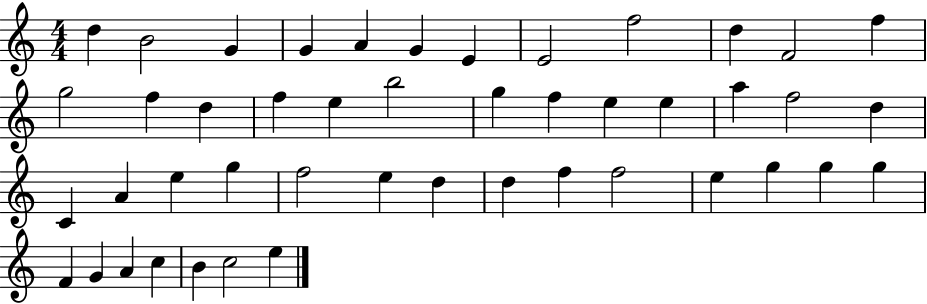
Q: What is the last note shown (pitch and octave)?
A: E5